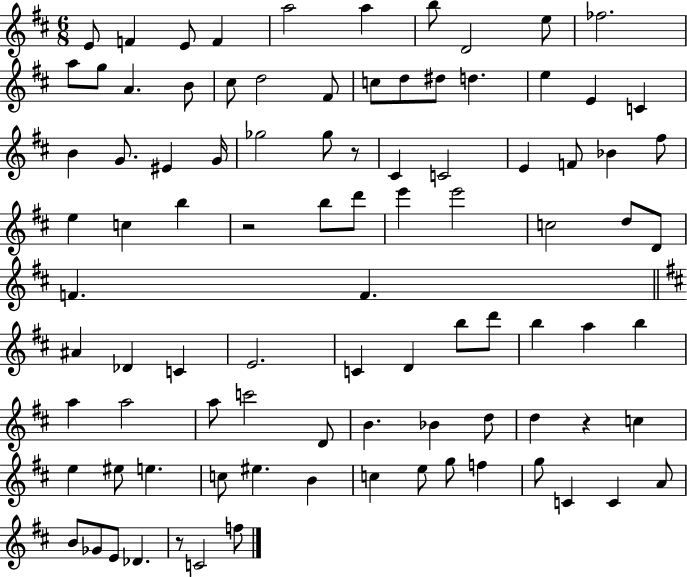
E4/e F4/q E4/e F4/q A5/h A5/q B5/e D4/h E5/e Fb5/h. A5/e G5/e A4/q. B4/e C#5/e D5/h F#4/e C5/e D5/e D#5/e D5/q. E5/q E4/q C4/q B4/q G4/e. E#4/q G4/s Gb5/h Gb5/e R/e C#4/q C4/h E4/q F4/e Bb4/q F#5/e E5/q C5/q B5/q R/h B5/e D6/e E6/q E6/h C5/h D5/e D4/e F4/q. F4/q. A#4/q Db4/q C4/q E4/h. C4/q D4/q B5/e D6/e B5/q A5/q B5/q A5/q A5/h A5/e C6/h D4/e B4/q. Bb4/q D5/e D5/q R/q C5/q E5/q E#5/e E5/q. C5/e E#5/q. B4/q C5/q E5/e G5/e F5/q G5/e C4/q C4/q A4/e B4/e Gb4/e E4/e Db4/q. R/e C4/h F5/e